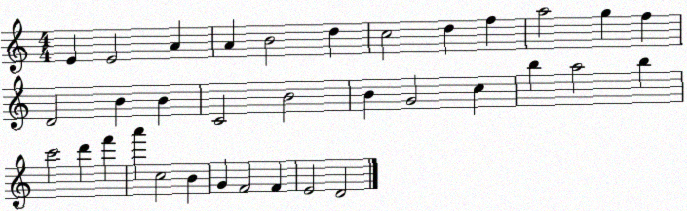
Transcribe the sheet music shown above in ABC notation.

X:1
T:
M:4/4
L:1/8
K:C
E2 E4 A2 | A2 B4 d2 | c4 d2 f2 | a4 g2 f2 |
D4 B2 B2 | C4 B4 | B2 G4 c2 | b2 a4 b2 |
c'4 d'2 f'2 | a'2 c4 B2 | G2 F4 F2 | E4 D4 |]